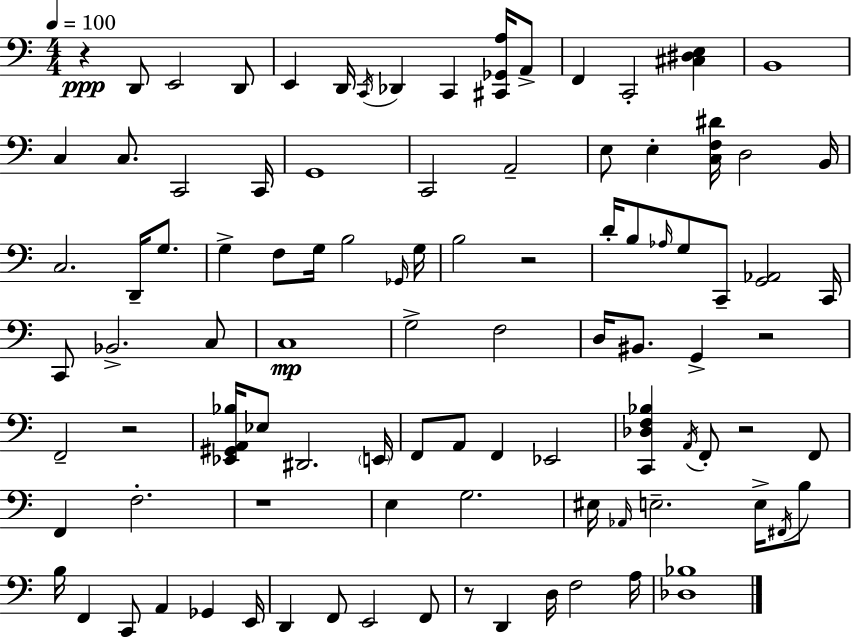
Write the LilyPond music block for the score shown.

{
  \clef bass
  \numericTimeSignature
  \time 4/4
  \key a \minor
  \tempo 4 = 100
  r4\ppp d,8 e,2 d,8 | e,4 d,16 \acciaccatura { c,16 } des,4 c,4 <cis, ges, a>16 a,8-> | f,4 c,2-. <cis dis e>4 | b,1 | \break c4 c8. c,2 c,16 | g,1 | c,2 a,2-- | e8 e4-. <c f dis'>16 d2 b,16 | \break c2. d,16-- g8. | g4-> f8 g16 b2 \grace { ges,16 } g16 | b2 r2 | d'16-. b8 \grace { aes16 } g8 c,8-- <g, aes,>2 c,16 | \break c,8 bes,2.-> c8 | c1\mp | g2-> f2 | d16 bis,8. g,4-> r2 | \break f,2-- r2 | <ees, gis, a, bes>16 ees8 dis,2. \parenthesize e,16 | f,8 a,8 f,4 ees,2 | <c, des f bes>4 \acciaccatura { a,16 } f,8-. r2 f,8 | \break f,4 f2.-. | r1 | e4 g2. | eis16 \grace { aes,16 } e2.-- e16-> \acciaccatura { fis,16 } b8 | \break b16 f,4 c,8 a,4 ges,4 e,16 | d,4 f,8 e,2 f,8 | r8 d,4 d16 f2 a16 | <des bes>1 | \break \bar "|."
}